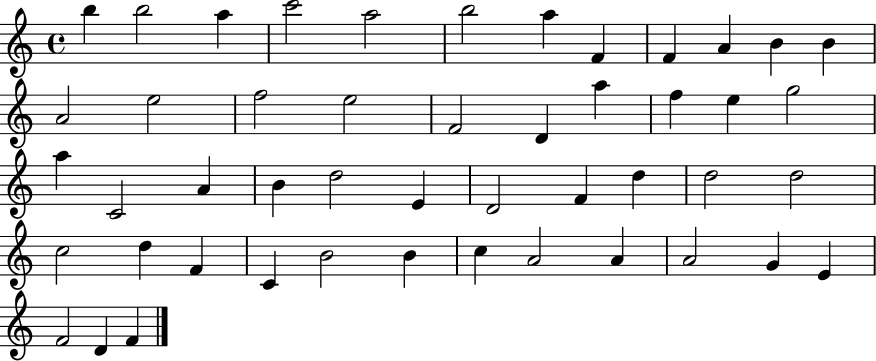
X:1
T:
M:C
L:1/8
K:C
b2 b4 a2 | c'4 a4 | b4 a2 F2 | F2 A2 B2 B2 |
A4 e4 | f4 e4 | F4 D2 a2 | f2 e2 g4 |
a2 C4 A2 | B2 d4 E2 | D4 F2 d2 | d4 d4 |
c4 d2 F2 | C2 B4 B2 | c2 A4 A2 | A4 G2 E2 |
F4 D2 F2 |]